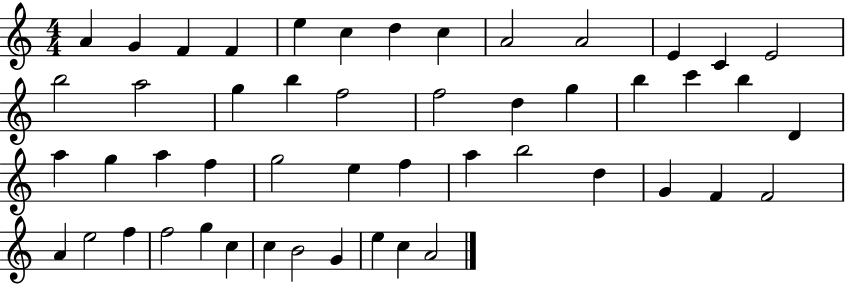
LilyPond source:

{
  \clef treble
  \numericTimeSignature
  \time 4/4
  \key c \major
  a'4 g'4 f'4 f'4 | e''4 c''4 d''4 c''4 | a'2 a'2 | e'4 c'4 e'2 | \break b''2 a''2 | g''4 b''4 f''2 | f''2 d''4 g''4 | b''4 c'''4 b''4 d'4 | \break a''4 g''4 a''4 f''4 | g''2 e''4 f''4 | a''4 b''2 d''4 | g'4 f'4 f'2 | \break a'4 e''2 f''4 | f''2 g''4 c''4 | c''4 b'2 g'4 | e''4 c''4 a'2 | \break \bar "|."
}